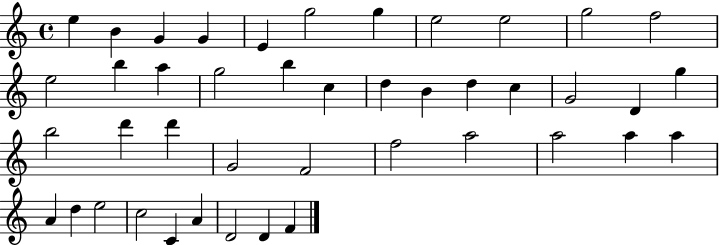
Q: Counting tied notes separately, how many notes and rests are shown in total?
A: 43